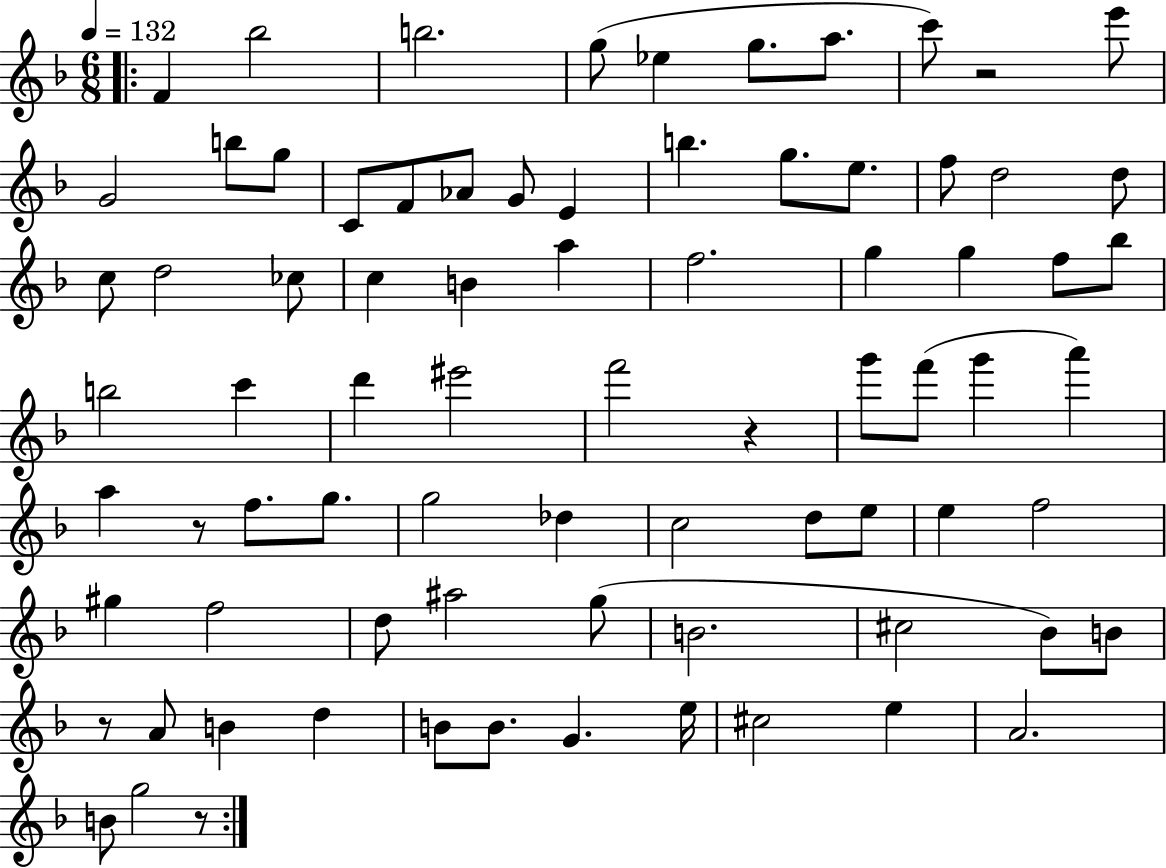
F4/q Bb5/h B5/h. G5/e Eb5/q G5/e. A5/e. C6/e R/h E6/e G4/h B5/e G5/e C4/e F4/e Ab4/e G4/e E4/q B5/q. G5/e. E5/e. F5/e D5/h D5/e C5/e D5/h Cb5/e C5/q B4/q A5/q F5/h. G5/q G5/q F5/e Bb5/e B5/h C6/q D6/q E#6/h F6/h R/q G6/e F6/e G6/q A6/q A5/q R/e F5/e. G5/e. G5/h Db5/q C5/h D5/e E5/e E5/q F5/h G#5/q F5/h D5/e A#5/h G5/e B4/h. C#5/h Bb4/e B4/e R/e A4/e B4/q D5/q B4/e B4/e. G4/q. E5/s C#5/h E5/q A4/h. B4/e G5/h R/e